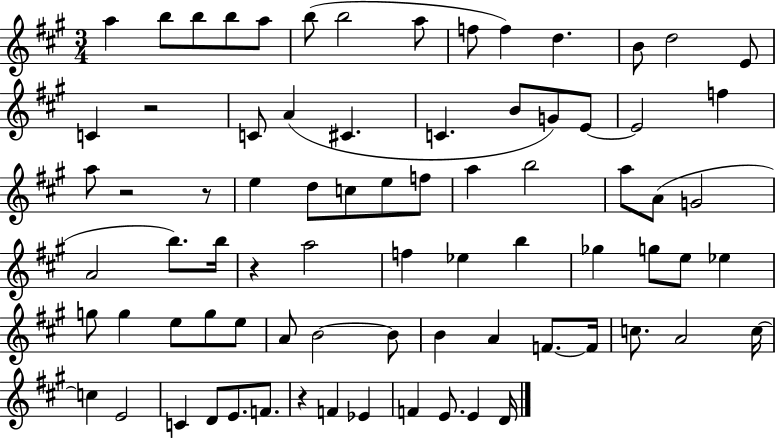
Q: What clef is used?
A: treble